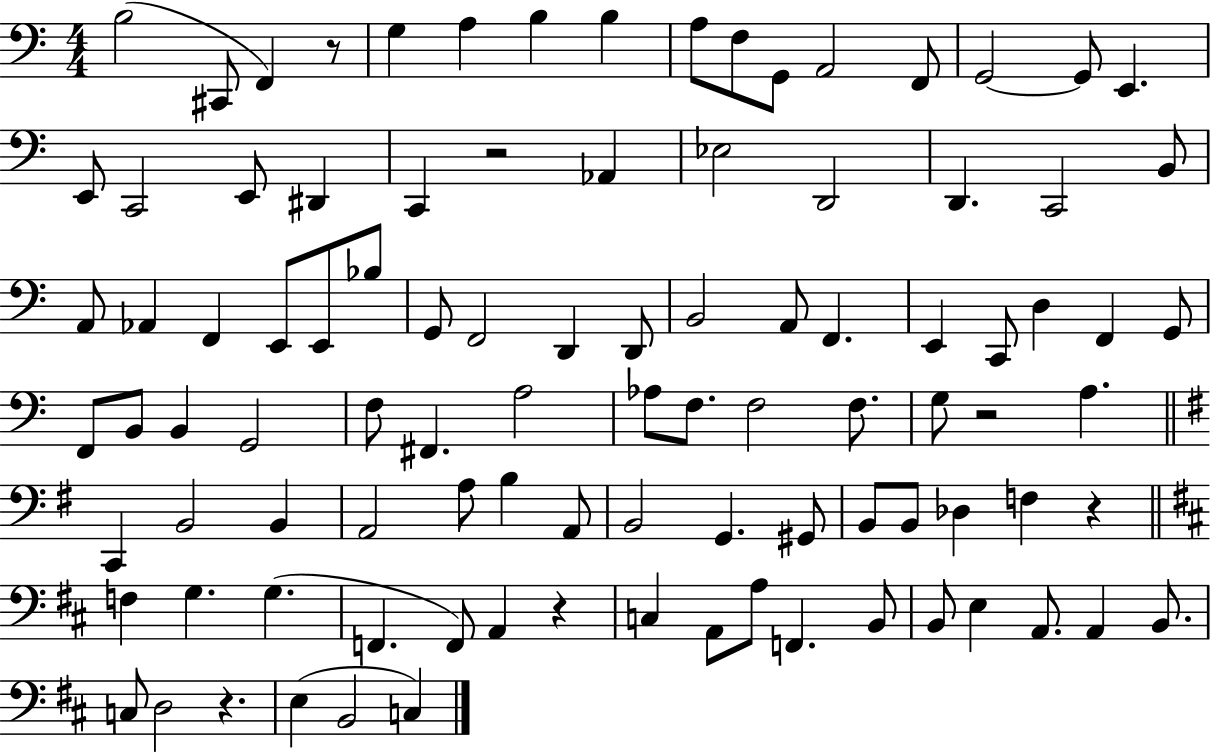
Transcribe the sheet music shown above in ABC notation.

X:1
T:
M:4/4
L:1/8
K:C clef=bass
(B,4 ^C,, F,,2) z | G,2 A,2 B,2 B,2 | A, F, G,, A,,4 F,, | G,,4- G,, E,,3 |
E,, C,,4 E,, ^D,,2 | C,,2 z4 _A,,2 | _E,4 D,,4 | D,,3 C,,4 B,, |
A,, _A,,2 F,,2 E,, E,, _B, | G,, F,,4 D,,2 D,, | B,,4 A,, F,,3 | E,,2 C,, D,2 F,,2 G,, |
F,, B,, B,,2 G,,4 | F, ^F,,3 A,4 | _A, F,3/2 F,4 F,3/2 | G, z4 A,3 ||
K:Em clef=bass
C,,2 B,,4 B,,2 | A,,4 A, B,2 A,, | B,,4 G,,3 ^G,, | B,, B,, _D,2 =F,2 z2 ||
K:Bm clef=bass
=F,2 G,3 (G,3 | =F,,3 =F,,) A,,2 z2 | =C,2 A,, A, =F,,3 B,, | B,, E,2 A,,3/2 A,,2 B,,3/2 |
=C, D,4 z3 | (E,2 B,,4 =C,2) |]